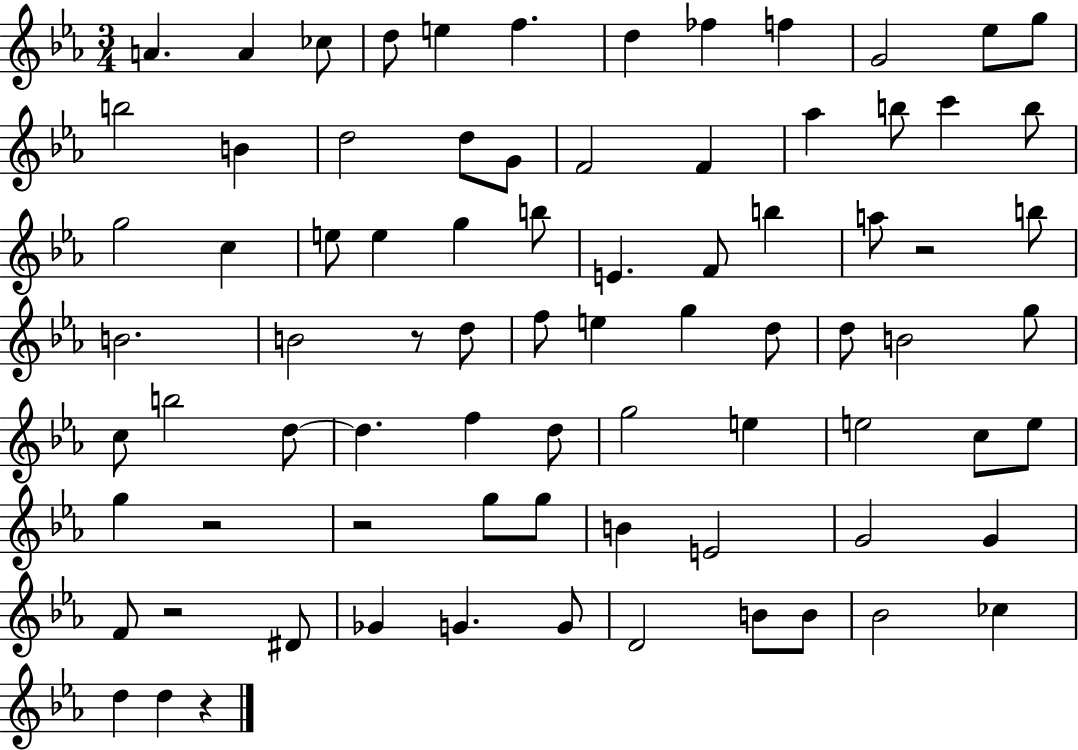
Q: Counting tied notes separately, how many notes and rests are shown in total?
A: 80